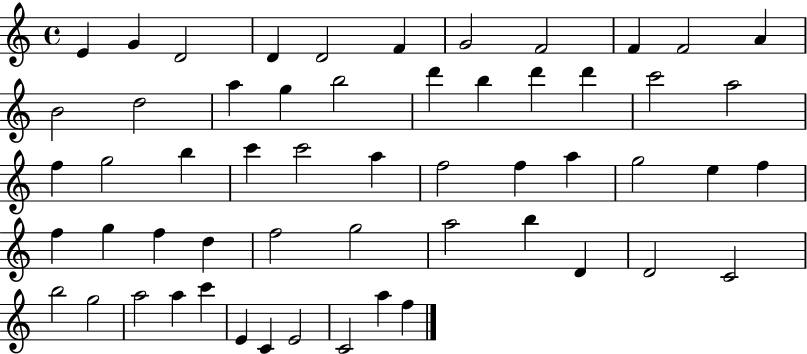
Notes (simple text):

E4/q G4/q D4/h D4/q D4/h F4/q G4/h F4/h F4/q F4/h A4/q B4/h D5/h A5/q G5/q B5/h D6/q B5/q D6/q D6/q C6/h A5/h F5/q G5/h B5/q C6/q C6/h A5/q F5/h F5/q A5/q G5/h E5/q F5/q F5/q G5/q F5/q D5/q F5/h G5/h A5/h B5/q D4/q D4/h C4/h B5/h G5/h A5/h A5/q C6/q E4/q C4/q E4/h C4/h A5/q F5/q